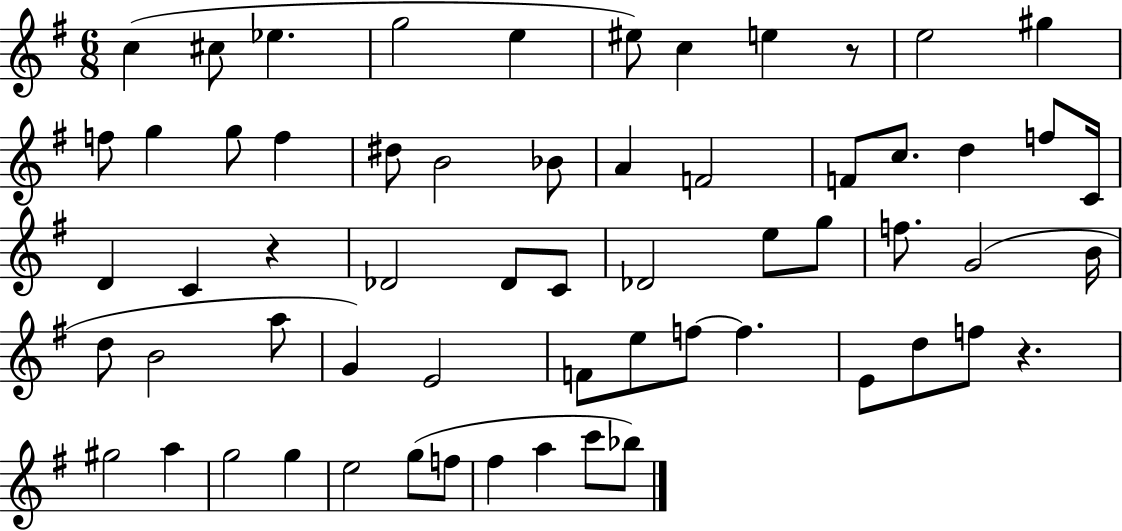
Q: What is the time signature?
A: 6/8